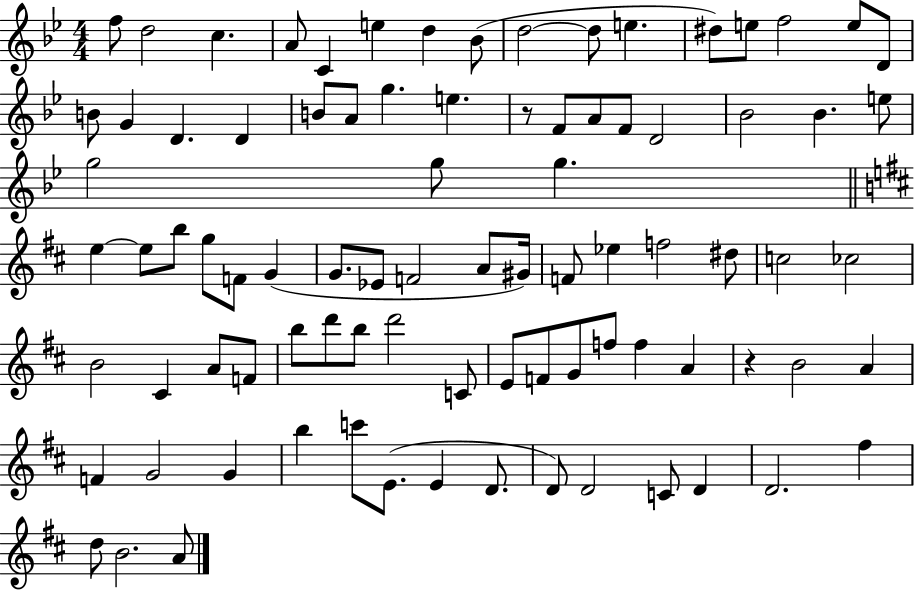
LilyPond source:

{
  \clef treble
  \numericTimeSignature
  \time 4/4
  \key bes \major
  f''8 d''2 c''4. | a'8 c'4 e''4 d''4 bes'8( | d''2~ d''8 e''4. | dis''8) e''8 f''2 e''8 d'8 | \break b'8 g'4 d'4. d'4 | b'8 a'8 g''4. e''4. | r8 f'8 a'8 f'8 d'2 | bes'2 bes'4. e''8 | \break g''2 g''8 g''4. | \bar "||" \break \key d \major e''4~ e''8 b''8 g''8 f'8 g'4( | g'8. ees'8 f'2 a'8 gis'16) | f'8 ees''4 f''2 dis''8 | c''2 ces''2 | \break b'2 cis'4 a'8 f'8 | b''8 d'''8 b''8 d'''2 c'8 | e'8 f'8 g'8 f''8 f''4 a'4 | r4 b'2 a'4 | \break f'4 g'2 g'4 | b''4 c'''8 e'8.( e'4 d'8. | d'8) d'2 c'8 d'4 | d'2. fis''4 | \break d''8 b'2. a'8 | \bar "|."
}